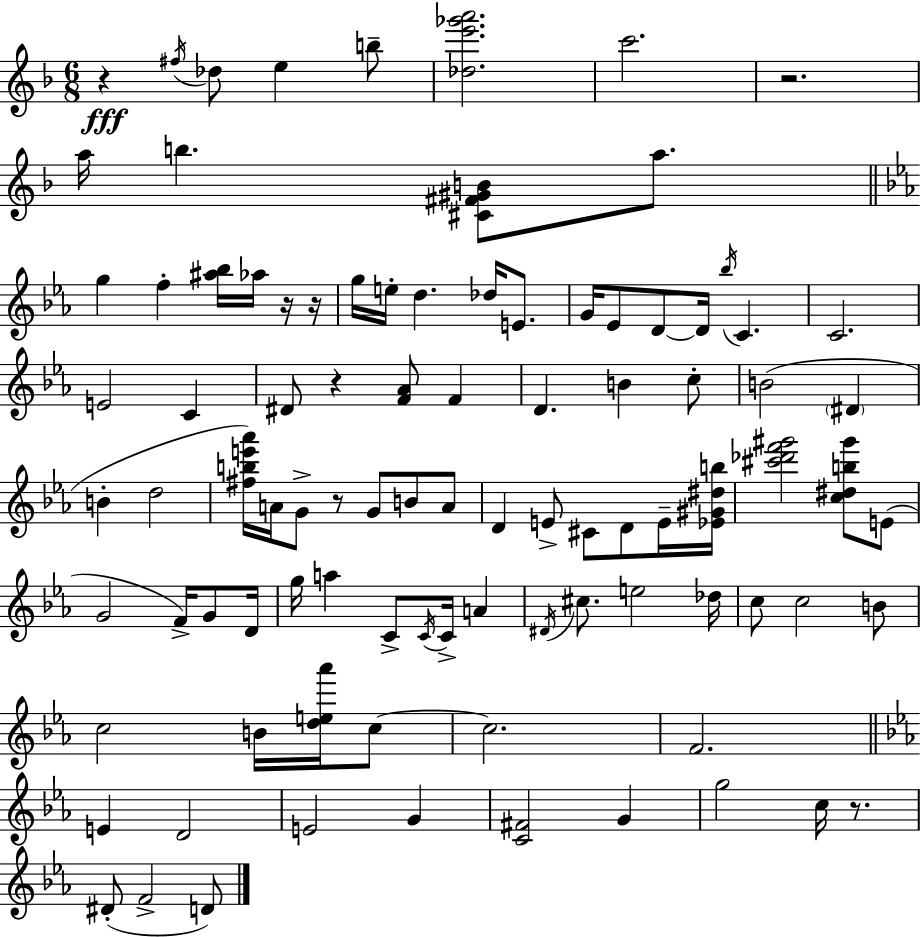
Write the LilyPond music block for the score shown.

{
  \clef treble
  \numericTimeSignature
  \time 6/8
  \key d \minor
  r4\fff \acciaccatura { fis''16 } des''8 e''4 b''8-- | <des'' e''' ges''' a'''>2. | c'''2. | r2. | \break a''16 b''4. <cis' fis' gis' b'>8 a''8. | \bar "||" \break \key c \minor g''4 f''4-. <ais'' bes''>16 aes''16 r16 r16 | g''16 e''16-. d''4. des''16 e'8. | g'16 ees'8 d'8~ d'16 \acciaccatura { bes''16 } c'4. | c'2. | \break e'2 c'4 | dis'8 r4 <f' aes'>8 f'4 | d'4. b'4 c''8-. | b'2( \parenthesize dis'4 | \break b'4-. d''2 | <fis'' b'' e''' aes'''>16) a'16 g'8-> r8 g'8 b'8 a'8 | d'4 e'8-> cis'8 d'8 e'16-- <ees' gis' dis'' b''>16 | <cis''' des''' f''' gis'''>2 <c'' dis'' b'' gis'''>8 e'8( | \break g'2 f'16->) g'8 d'16 | g''16 a''4 c'8-> \acciaccatura { c'16 } c'16-> a'4 | \acciaccatura { dis'16 } cis''8. e''2 des''16 | c''8 c''2 b'8 | \break c''2 b'16 <d'' e'' aes'''>16 c''8~ | c''2. | f'2. | \bar "||" \break \key c \minor e'4 d'2 | e'2 g'4 | <c' fis'>2 g'4 | g''2 c''16 r8. | \break dis'8-.( f'2-> d'8) | \bar "|."
}